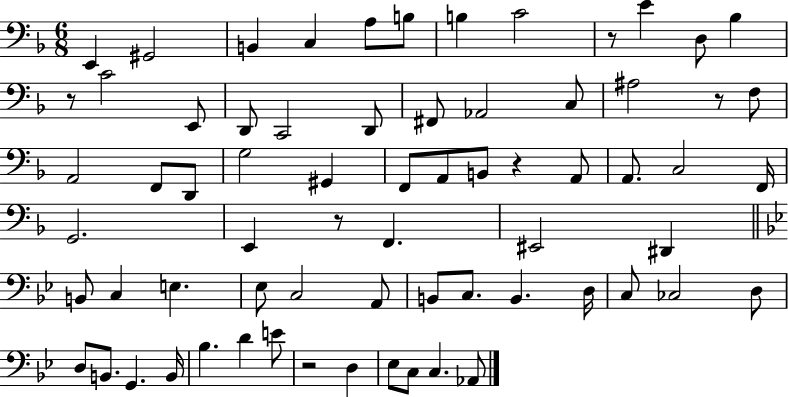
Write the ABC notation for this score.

X:1
T:
M:6/8
L:1/8
K:F clef=bass
E,,2 ^G,,4 | =B,,2 C,2 A, =B, | =B,2 C4 | z E2 D, B,2 |
z C4 E,, | D,, C,,4 D,, | ^F,, _A,,4 C, | ^A,4 z F, |
A,,4 F,, D,, | G,4 ^G,,2 | F,, A,, =B,, z2 A,, | A,,3/2 C,4 F,,/2 |
G,,6 | E,,2 z F,,3 | ^E,,4 ^D,,2 ||
K:Gm clef=bass
=B,, C,2 =E,3 | E, C,4 A,, | =B,, C,3/2 =B,,3 D,/2 | C, _C,4 D, |
D, =B,,3/2 G,,3 =B,,/2 | B,3 D2 =E | z4 D,2 | E, C, C,3 _A,, |]